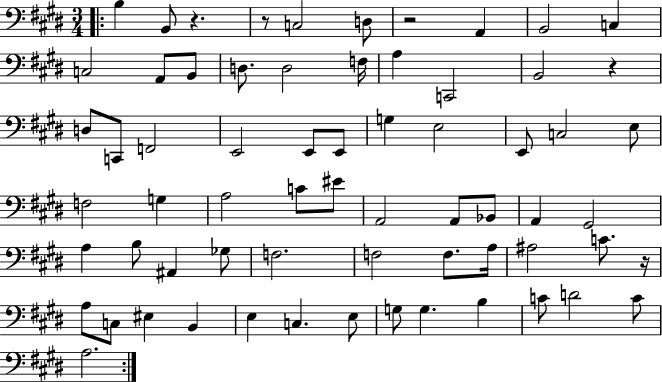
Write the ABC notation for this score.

X:1
T:
M:3/4
L:1/8
K:E clef=bass
|: B,2 B,, z3 | z =C,4 =D, | z4 A,,2 | B,,4 =C,2 |
=C,4 A,, B,, | =D,3/2 =D,4 =F,/2 | A,2 =C,,4 | B,,4 z2 |
=D, =C,, =F,,4 | E,,4 E,, E,, | =G,2 E,4 | E,, =C,4 E, |
=F,4 =G,2 | A,4 =C ^E | A,,4 A,, _B,, | A,,2 G,,4 |
A,2 B, ^A,,2 _G, | =F,6 | =F,4 =F,3/2 A,/2 | ^A,4 =C3/2 z/2 |
A, =C, ^E,2 B,,2 | E,2 =C,3 E, | =G, =G,3 B,2 | =C =D4 =C |
A,6 :|